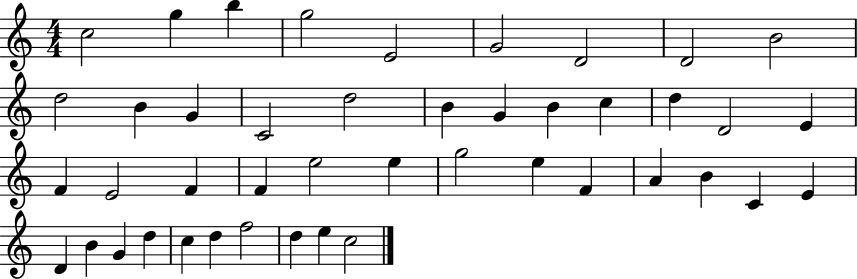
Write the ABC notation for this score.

X:1
T:
M:4/4
L:1/8
K:C
c4 g2 b2 | g4 E4 | G4 D4 | D4 B4 |
d4 B2 G2 | C4 d4 | B2 G2 B2 c2 | d2 D4 E2 |
F2 E4 F2 | F2 e4 e2 | g4 e2 F2 | A2 B2 C2 E2 |
D2 B2 G2 d2 | c2 d2 f4 | d2 e2 c4 |]